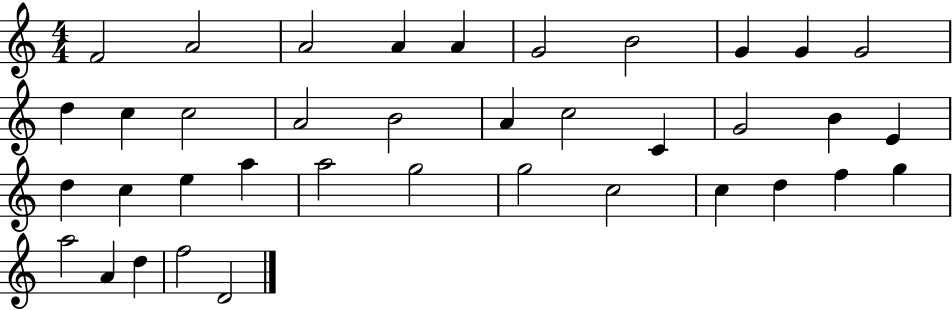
{
  \clef treble
  \numericTimeSignature
  \time 4/4
  \key c \major
  f'2 a'2 | a'2 a'4 a'4 | g'2 b'2 | g'4 g'4 g'2 | \break d''4 c''4 c''2 | a'2 b'2 | a'4 c''2 c'4 | g'2 b'4 e'4 | \break d''4 c''4 e''4 a''4 | a''2 g''2 | g''2 c''2 | c''4 d''4 f''4 g''4 | \break a''2 a'4 d''4 | f''2 d'2 | \bar "|."
}